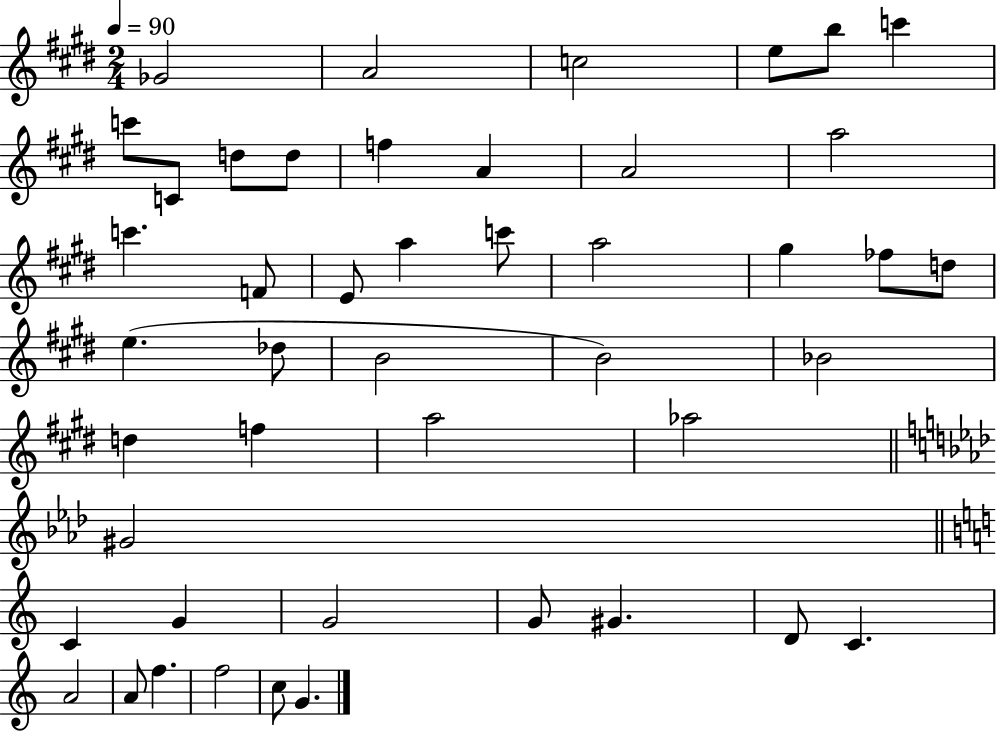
{
  \clef treble
  \numericTimeSignature
  \time 2/4
  \key e \major
  \tempo 4 = 90
  ges'2 | a'2 | c''2 | e''8 b''8 c'''4 | \break c'''8 c'8 d''8 d''8 | f''4 a'4 | a'2 | a''2 | \break c'''4. f'8 | e'8 a''4 c'''8 | a''2 | gis''4 fes''8 d''8 | \break e''4.( des''8 | b'2 | b'2) | bes'2 | \break d''4 f''4 | a''2 | aes''2 | \bar "||" \break \key f \minor gis'2 | \bar "||" \break \key c \major c'4 g'4 | g'2 | g'8 gis'4. | d'8 c'4. | \break a'2 | a'8 f''4. | f''2 | c''8 g'4. | \break \bar "|."
}